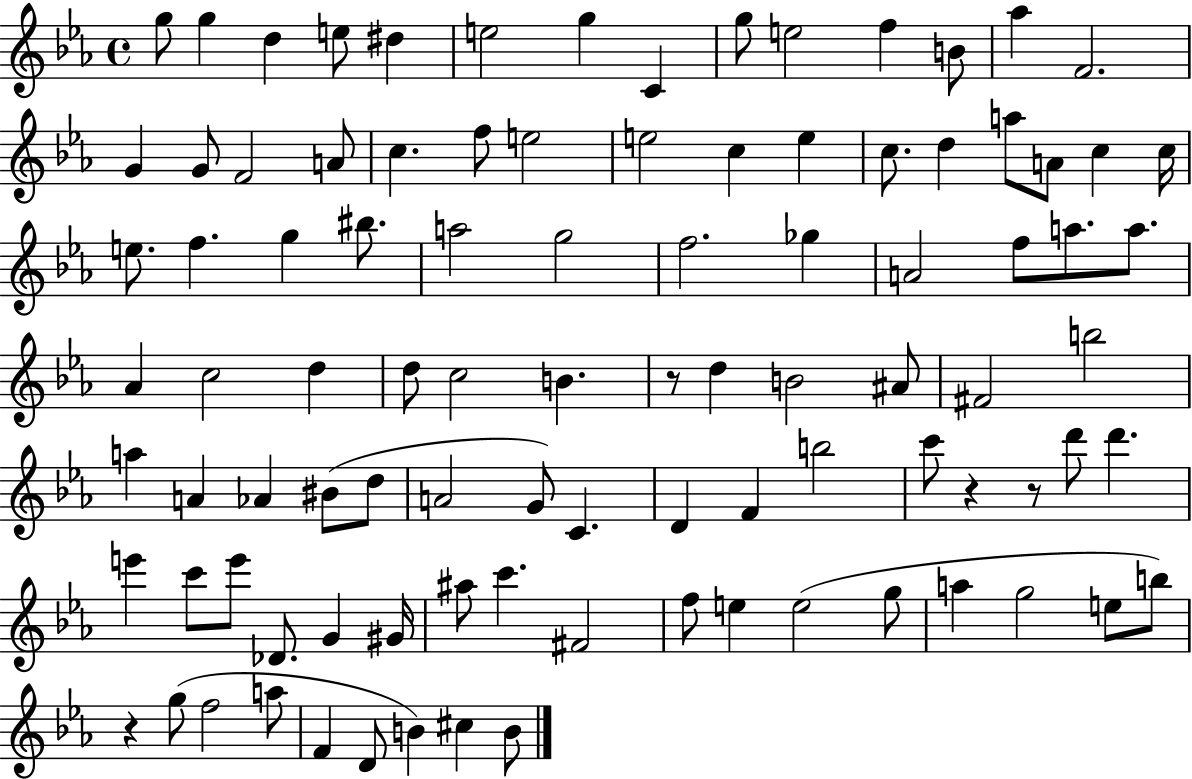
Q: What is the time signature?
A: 4/4